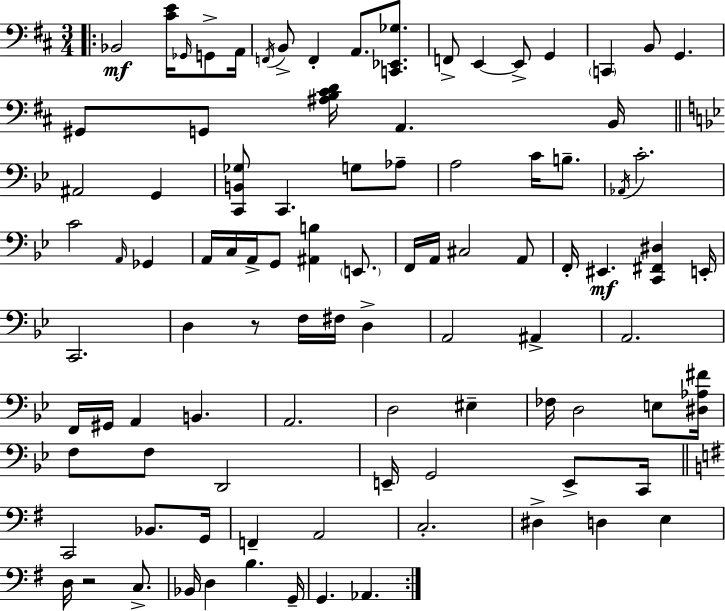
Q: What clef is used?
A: bass